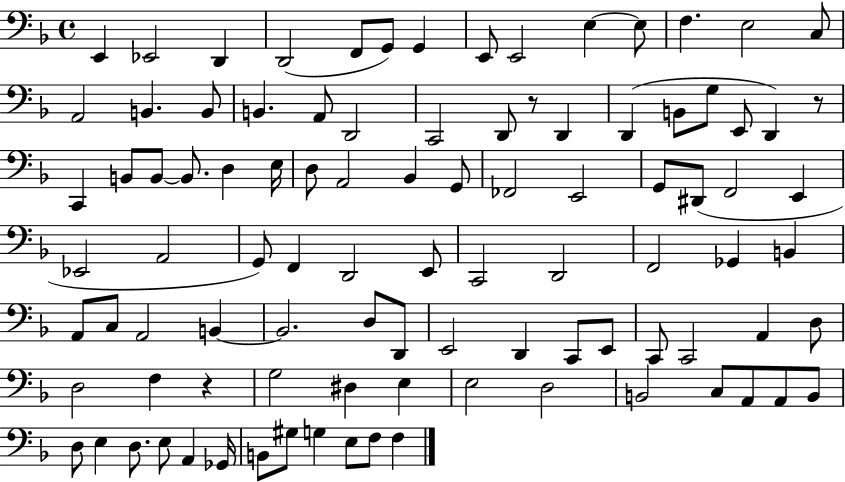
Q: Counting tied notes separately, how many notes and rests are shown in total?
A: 97